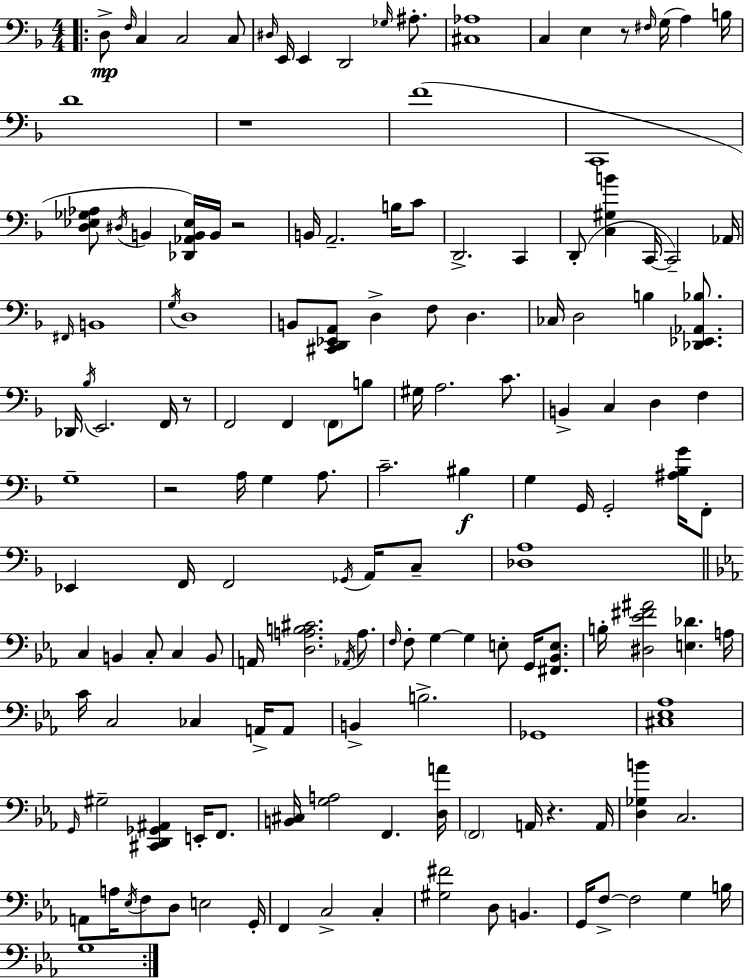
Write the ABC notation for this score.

X:1
T:
M:4/4
L:1/8
K:F clef=bass
|: !mp!!accent!D, {F,/2} C,2 C,4 C, | {^D,/2} E,,/2 E,,2 =D,,4 {_G,/2} .^A,3/2 | [^C,_A,]8 | C,2 E,2 z {^F,/2} (G,/2 A,2) =B,/2 |
D8 | z8 | (F8 | C,,8 |
[D,_E,_G,_A,] {/^D,/2} =B,,2 [_D,,_A,,=B,,_E,]/2) =B,,/2 z4 | =B,,/2 !tenuto!A,,6 =B,/2 C | !accent!D,,6 C,,2 | (.D,, [C,^G,=B]2 C,,/2- !tenuto!C,,4) _A,,/2 |
{^F,,/2} =B,,8 | {/G,/2} D,8 | =B,, [^C,,D,,_E,,A,,] !accent!D,2 F, D,3 | _C,/2 D,4 =B,2 [_D,,_E,,_A,,_B,]3/2 |
_D,,/2 {/B,/2} E,,6 F,,/2 z | F,,4 F,,2 F,, =B, | ^G,/2 A,6 C3/2 | !accent!=B,,2 C,2 D,2 F,2 |
!tenuto!G,8 | z4 A,/2 G,2 A,3/2 | !tenuto!C6 !f!^B,2 | G,2 G,,/2 .G,,4 [^A,B,G]/2 .F,, |
_E,,2 F,,/2 F,,4 {/_G,,/2} A,,/2 !tenuto!C, | [_D,A,]8 ||
K:Eb clef=bass
C,2 =B,,2 .C, C,2 =B,, | =A,,/2 [D,=A,=B,^C]6 {/_A,,/2} =A,3/2 | {F,/2} .F, G,2- G,2 .=E, G,,/2 [^F,,B,,=E,]3/2 | .=B,/2 [^D,E^F^A]4 [=E,_D]3 =A,/2 |
C/2 C,4 _C,2 !accent!=A,,/2 =A,, | !accent!=B,,2 !accent!=B,6 | _G,,8 | [^C,E,A,]8 |
{G,,/2} !tenuto!^G,4 [^C,,D,,_G,,^A,,]2 .=E,,/2 F,,3/2 | [=B,,^C,]/2 [G,=A,]4 F,,3 [D,=A]/2 | F,,4 =A,,/2 z3 =A,,/2 | [D,_G,=B]2 C,6 |
=A,, =A,/2 {/E,/2} F, D, =E,4 .G,,/2 | F,,2 !accent!C,4 .C,2 | [^G,^F]4 D, =B,,3 | G,,/2 !accent!F,- F,4 G,2 =B,/2 |
G,8 :|